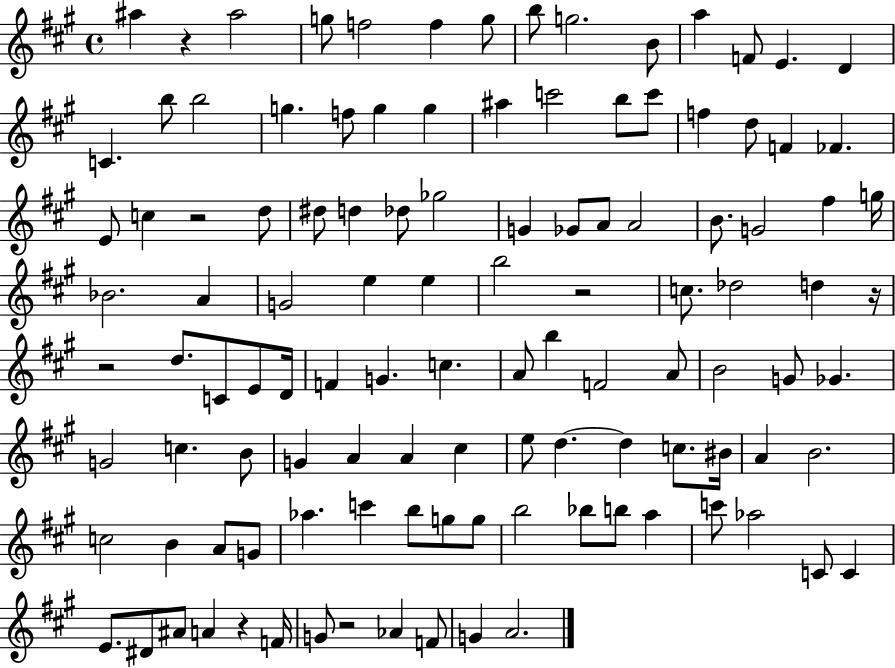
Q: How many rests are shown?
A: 7